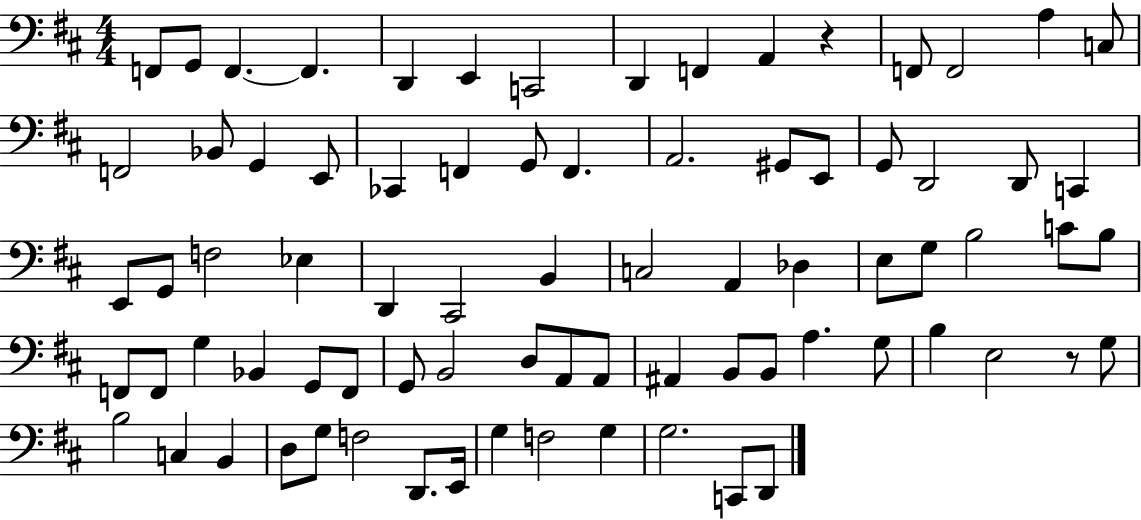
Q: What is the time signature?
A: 4/4